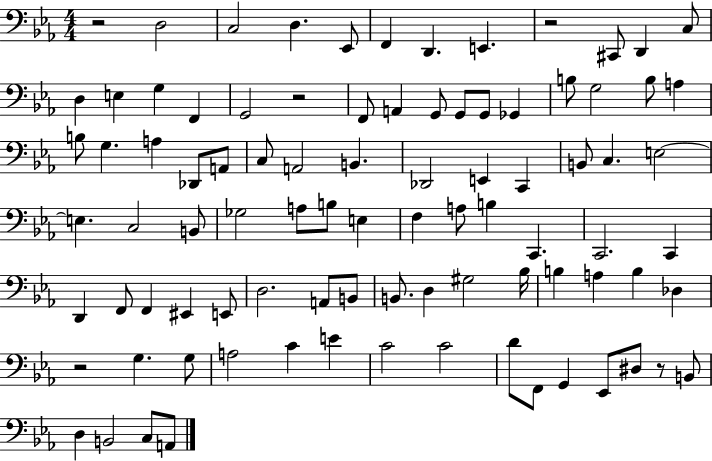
X:1
T:
M:4/4
L:1/8
K:Eb clef=bass
z4 D,4 | C,4 D,3 E,, | F,,2 D,,3 =E,,3 | z4 ^C,, D,,2 =C, |
D,2 =E,2 G,2 F,,2 | G,,4 z4 | F,, =A,,2 G,, G,, G,, _G,,2 | =B, G,4 =B, =A,2 |
=B, G,3 =A,2 _D,, =A,, | C, =A,,4 =B,,3 | _D,,4 =E,,2 C,,2 | =B,, C,3 =E,4- |
=E,3 C,4 =B,, | _G,4 =A, =B, =E,2 | F,2 =A, =B,2 C,,3 | C,,6 C,,2 |
D,,2 F,, F,,2 ^E,,2 =E,, | D,6 =A,, =B,, | =B,,3/2 D,2 ^G,4 _B,/2 | =B,2 =A,2 =B,2 _D,2 |
z4 G,3 G, | =A,4 C2 =E2 | C4 C4 | D F,, G,,2 E,, ^D, z =B,, |
D,2 =B,,4 C, =A,, |]